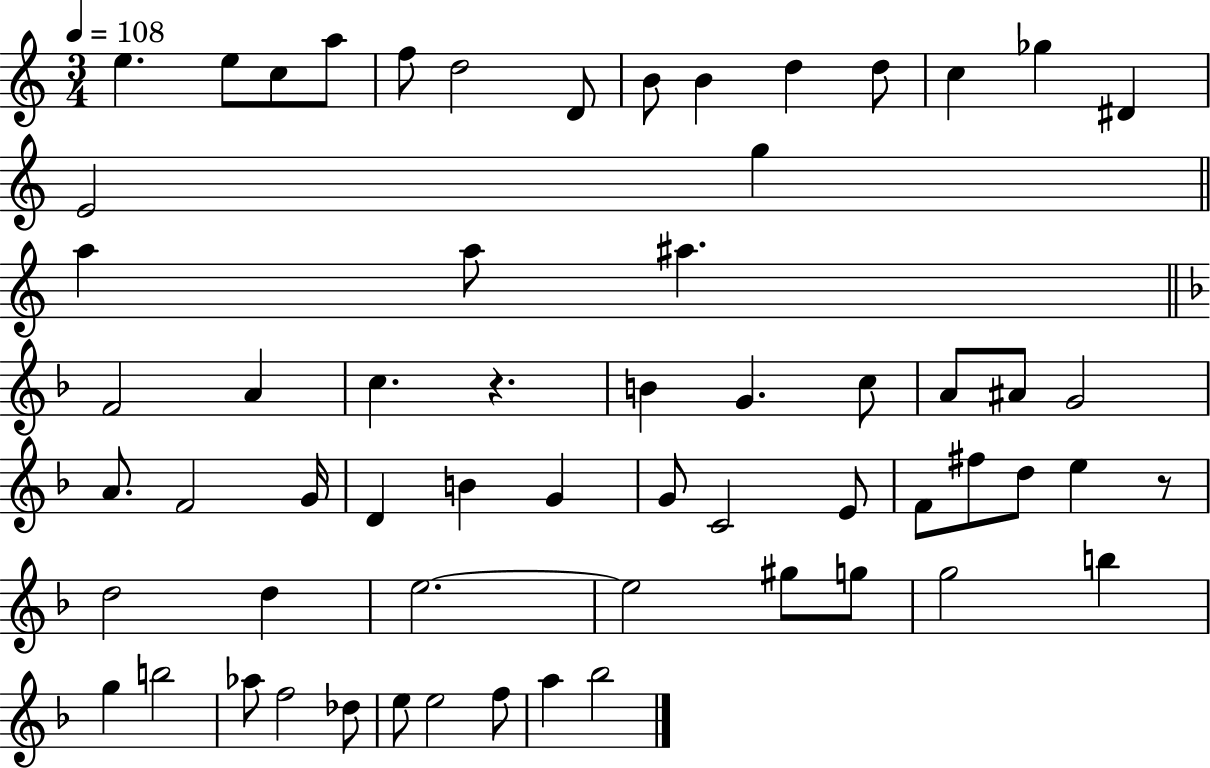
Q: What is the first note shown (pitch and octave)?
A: E5